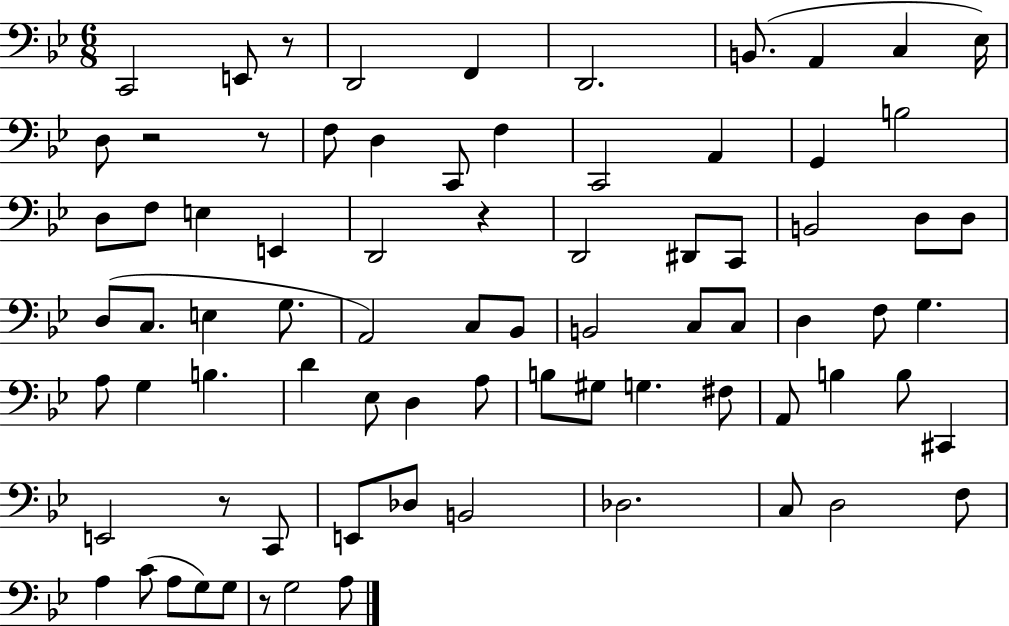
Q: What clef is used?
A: bass